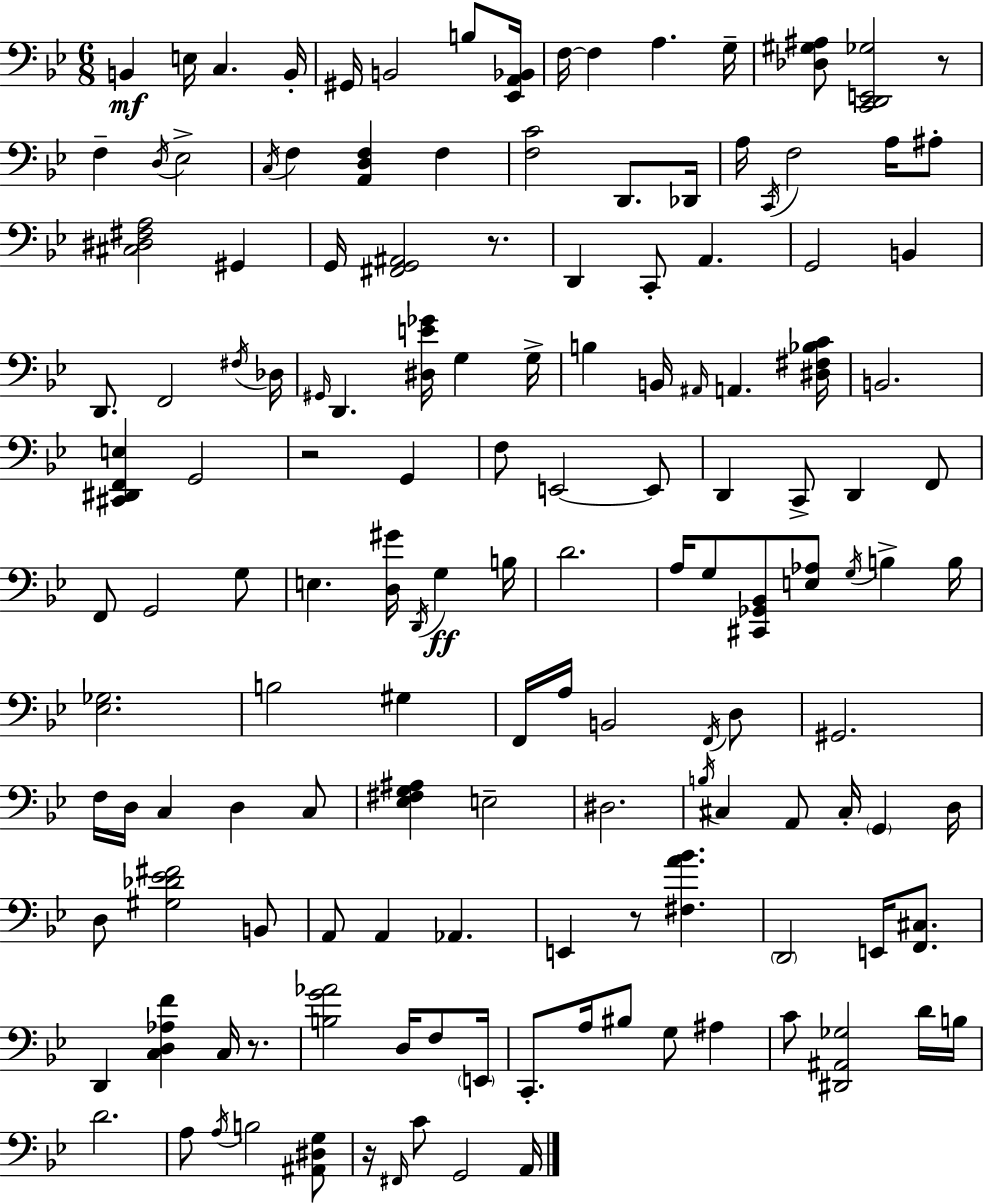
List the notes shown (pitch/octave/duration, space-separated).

B2/q E3/s C3/q. B2/s G#2/s B2/h B3/e [Eb2,A2,Bb2]/s F3/s F3/q A3/q. G3/s [Db3,G#3,A#3]/e [C2,D2,E2,Gb3]/h R/e F3/q {D3/s} Eb3/h {C3/s} F3/q [A2,D3,F3]/q F3/q [F3,C4]/h D2/e. Db2/s A3/s {C2/s} F3/h A3/s A#3/e [C#3,D#3,F#3,A3]/h G#2/q G2/s [F#2,G2,A#2]/h R/e. D2/q C2/e A2/q. G2/h B2/q D2/e. F2/h {F#3/s} Db3/s {G#2/s} D2/q. [D#3,E4,Gb4]/s G3/q G3/s B3/q B2/s {A#2/s} A2/q. [D#3,F#3,Bb3,C4]/s B2/h. [C#2,D#2,F2,E3]/q G2/h R/h G2/q F3/e E2/h E2/e D2/q C2/e D2/q F2/e F2/e G2/h G3/e E3/q. [D3,G#4]/s {D2/s} G3/q B3/s D4/h. A3/s G3/e [C#2,Gb2,Bb2]/e [E3,Ab3]/e {G3/s} B3/q B3/s [Eb3,Gb3]/h. B3/h G#3/q F2/s A3/s B2/h {F2/s} D3/e G#2/h. F3/s D3/s C3/q D3/q C3/e [Eb3,F#3,G3,A#3]/q E3/h D#3/h. {B3/s} C#3/q A2/e C#3/s G2/q D3/s D3/e [G#3,Db4,Eb4,F#4]/h B2/e A2/e A2/q Ab2/q. E2/q R/e [F#3,A4,Bb4]/q. D2/h E2/s [F2,C#3]/e. D2/q [C3,D3,Ab3,F4]/q C3/s R/e. [B3,G4,Ab4]/h D3/s F3/e E2/s C2/e. A3/s B#3/e G3/e A#3/q C4/e [D#2,A#2,Gb3]/h D4/s B3/s D4/h. A3/e {A3/s} B3/h [A#2,D#3,G3]/e R/s {F#2/s} C4/e G2/h A2/s